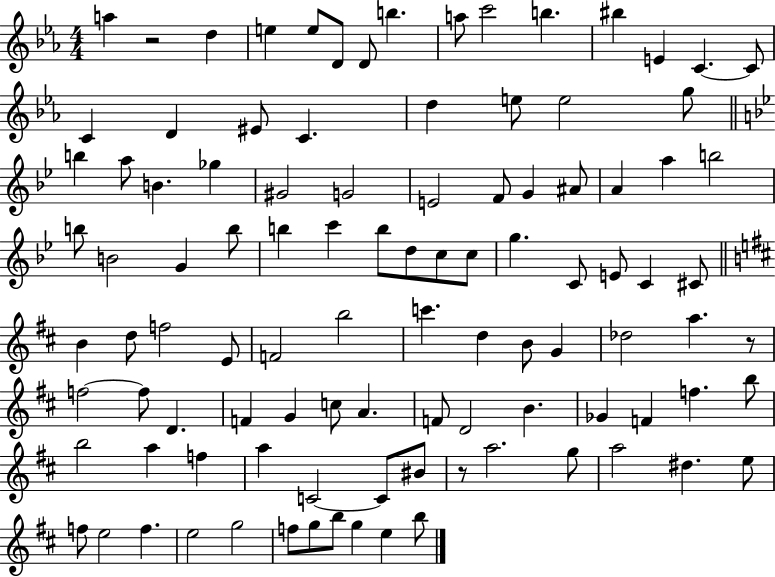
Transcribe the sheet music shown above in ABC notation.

X:1
T:
M:4/4
L:1/8
K:Eb
=a2 z4 d2 | =e2 =e D D =b3 | =a c'4 =b3 | ^b2 =E2 C3- C |
C2 D2 ^E C3 | d2 =e =e4 g ||
K:Bb
=b2 a =B3 _g2 | ^G4 =G4 | =E4 F G2 ^A | A2 a2 =b4 |
=b =B4 G2 =b | =b2 c'2 =b d c c | g3 C =E C2 ^C ||
K:Bm
B2 d =f4 E | =F4 b4 | =c'3 d2 B G2 | _d4 a3 z |
=f4- =f D3 | =F2 G2 =c A3 | =F D4 B3 | _G2 =F2 =f3 b |
b4 a2 =f2 | a2 =C4- =C ^B | z a6 g | a4 ^d3 e |
=f e4 =f3 | e4 g4 | =f g b g2 e2 b |]